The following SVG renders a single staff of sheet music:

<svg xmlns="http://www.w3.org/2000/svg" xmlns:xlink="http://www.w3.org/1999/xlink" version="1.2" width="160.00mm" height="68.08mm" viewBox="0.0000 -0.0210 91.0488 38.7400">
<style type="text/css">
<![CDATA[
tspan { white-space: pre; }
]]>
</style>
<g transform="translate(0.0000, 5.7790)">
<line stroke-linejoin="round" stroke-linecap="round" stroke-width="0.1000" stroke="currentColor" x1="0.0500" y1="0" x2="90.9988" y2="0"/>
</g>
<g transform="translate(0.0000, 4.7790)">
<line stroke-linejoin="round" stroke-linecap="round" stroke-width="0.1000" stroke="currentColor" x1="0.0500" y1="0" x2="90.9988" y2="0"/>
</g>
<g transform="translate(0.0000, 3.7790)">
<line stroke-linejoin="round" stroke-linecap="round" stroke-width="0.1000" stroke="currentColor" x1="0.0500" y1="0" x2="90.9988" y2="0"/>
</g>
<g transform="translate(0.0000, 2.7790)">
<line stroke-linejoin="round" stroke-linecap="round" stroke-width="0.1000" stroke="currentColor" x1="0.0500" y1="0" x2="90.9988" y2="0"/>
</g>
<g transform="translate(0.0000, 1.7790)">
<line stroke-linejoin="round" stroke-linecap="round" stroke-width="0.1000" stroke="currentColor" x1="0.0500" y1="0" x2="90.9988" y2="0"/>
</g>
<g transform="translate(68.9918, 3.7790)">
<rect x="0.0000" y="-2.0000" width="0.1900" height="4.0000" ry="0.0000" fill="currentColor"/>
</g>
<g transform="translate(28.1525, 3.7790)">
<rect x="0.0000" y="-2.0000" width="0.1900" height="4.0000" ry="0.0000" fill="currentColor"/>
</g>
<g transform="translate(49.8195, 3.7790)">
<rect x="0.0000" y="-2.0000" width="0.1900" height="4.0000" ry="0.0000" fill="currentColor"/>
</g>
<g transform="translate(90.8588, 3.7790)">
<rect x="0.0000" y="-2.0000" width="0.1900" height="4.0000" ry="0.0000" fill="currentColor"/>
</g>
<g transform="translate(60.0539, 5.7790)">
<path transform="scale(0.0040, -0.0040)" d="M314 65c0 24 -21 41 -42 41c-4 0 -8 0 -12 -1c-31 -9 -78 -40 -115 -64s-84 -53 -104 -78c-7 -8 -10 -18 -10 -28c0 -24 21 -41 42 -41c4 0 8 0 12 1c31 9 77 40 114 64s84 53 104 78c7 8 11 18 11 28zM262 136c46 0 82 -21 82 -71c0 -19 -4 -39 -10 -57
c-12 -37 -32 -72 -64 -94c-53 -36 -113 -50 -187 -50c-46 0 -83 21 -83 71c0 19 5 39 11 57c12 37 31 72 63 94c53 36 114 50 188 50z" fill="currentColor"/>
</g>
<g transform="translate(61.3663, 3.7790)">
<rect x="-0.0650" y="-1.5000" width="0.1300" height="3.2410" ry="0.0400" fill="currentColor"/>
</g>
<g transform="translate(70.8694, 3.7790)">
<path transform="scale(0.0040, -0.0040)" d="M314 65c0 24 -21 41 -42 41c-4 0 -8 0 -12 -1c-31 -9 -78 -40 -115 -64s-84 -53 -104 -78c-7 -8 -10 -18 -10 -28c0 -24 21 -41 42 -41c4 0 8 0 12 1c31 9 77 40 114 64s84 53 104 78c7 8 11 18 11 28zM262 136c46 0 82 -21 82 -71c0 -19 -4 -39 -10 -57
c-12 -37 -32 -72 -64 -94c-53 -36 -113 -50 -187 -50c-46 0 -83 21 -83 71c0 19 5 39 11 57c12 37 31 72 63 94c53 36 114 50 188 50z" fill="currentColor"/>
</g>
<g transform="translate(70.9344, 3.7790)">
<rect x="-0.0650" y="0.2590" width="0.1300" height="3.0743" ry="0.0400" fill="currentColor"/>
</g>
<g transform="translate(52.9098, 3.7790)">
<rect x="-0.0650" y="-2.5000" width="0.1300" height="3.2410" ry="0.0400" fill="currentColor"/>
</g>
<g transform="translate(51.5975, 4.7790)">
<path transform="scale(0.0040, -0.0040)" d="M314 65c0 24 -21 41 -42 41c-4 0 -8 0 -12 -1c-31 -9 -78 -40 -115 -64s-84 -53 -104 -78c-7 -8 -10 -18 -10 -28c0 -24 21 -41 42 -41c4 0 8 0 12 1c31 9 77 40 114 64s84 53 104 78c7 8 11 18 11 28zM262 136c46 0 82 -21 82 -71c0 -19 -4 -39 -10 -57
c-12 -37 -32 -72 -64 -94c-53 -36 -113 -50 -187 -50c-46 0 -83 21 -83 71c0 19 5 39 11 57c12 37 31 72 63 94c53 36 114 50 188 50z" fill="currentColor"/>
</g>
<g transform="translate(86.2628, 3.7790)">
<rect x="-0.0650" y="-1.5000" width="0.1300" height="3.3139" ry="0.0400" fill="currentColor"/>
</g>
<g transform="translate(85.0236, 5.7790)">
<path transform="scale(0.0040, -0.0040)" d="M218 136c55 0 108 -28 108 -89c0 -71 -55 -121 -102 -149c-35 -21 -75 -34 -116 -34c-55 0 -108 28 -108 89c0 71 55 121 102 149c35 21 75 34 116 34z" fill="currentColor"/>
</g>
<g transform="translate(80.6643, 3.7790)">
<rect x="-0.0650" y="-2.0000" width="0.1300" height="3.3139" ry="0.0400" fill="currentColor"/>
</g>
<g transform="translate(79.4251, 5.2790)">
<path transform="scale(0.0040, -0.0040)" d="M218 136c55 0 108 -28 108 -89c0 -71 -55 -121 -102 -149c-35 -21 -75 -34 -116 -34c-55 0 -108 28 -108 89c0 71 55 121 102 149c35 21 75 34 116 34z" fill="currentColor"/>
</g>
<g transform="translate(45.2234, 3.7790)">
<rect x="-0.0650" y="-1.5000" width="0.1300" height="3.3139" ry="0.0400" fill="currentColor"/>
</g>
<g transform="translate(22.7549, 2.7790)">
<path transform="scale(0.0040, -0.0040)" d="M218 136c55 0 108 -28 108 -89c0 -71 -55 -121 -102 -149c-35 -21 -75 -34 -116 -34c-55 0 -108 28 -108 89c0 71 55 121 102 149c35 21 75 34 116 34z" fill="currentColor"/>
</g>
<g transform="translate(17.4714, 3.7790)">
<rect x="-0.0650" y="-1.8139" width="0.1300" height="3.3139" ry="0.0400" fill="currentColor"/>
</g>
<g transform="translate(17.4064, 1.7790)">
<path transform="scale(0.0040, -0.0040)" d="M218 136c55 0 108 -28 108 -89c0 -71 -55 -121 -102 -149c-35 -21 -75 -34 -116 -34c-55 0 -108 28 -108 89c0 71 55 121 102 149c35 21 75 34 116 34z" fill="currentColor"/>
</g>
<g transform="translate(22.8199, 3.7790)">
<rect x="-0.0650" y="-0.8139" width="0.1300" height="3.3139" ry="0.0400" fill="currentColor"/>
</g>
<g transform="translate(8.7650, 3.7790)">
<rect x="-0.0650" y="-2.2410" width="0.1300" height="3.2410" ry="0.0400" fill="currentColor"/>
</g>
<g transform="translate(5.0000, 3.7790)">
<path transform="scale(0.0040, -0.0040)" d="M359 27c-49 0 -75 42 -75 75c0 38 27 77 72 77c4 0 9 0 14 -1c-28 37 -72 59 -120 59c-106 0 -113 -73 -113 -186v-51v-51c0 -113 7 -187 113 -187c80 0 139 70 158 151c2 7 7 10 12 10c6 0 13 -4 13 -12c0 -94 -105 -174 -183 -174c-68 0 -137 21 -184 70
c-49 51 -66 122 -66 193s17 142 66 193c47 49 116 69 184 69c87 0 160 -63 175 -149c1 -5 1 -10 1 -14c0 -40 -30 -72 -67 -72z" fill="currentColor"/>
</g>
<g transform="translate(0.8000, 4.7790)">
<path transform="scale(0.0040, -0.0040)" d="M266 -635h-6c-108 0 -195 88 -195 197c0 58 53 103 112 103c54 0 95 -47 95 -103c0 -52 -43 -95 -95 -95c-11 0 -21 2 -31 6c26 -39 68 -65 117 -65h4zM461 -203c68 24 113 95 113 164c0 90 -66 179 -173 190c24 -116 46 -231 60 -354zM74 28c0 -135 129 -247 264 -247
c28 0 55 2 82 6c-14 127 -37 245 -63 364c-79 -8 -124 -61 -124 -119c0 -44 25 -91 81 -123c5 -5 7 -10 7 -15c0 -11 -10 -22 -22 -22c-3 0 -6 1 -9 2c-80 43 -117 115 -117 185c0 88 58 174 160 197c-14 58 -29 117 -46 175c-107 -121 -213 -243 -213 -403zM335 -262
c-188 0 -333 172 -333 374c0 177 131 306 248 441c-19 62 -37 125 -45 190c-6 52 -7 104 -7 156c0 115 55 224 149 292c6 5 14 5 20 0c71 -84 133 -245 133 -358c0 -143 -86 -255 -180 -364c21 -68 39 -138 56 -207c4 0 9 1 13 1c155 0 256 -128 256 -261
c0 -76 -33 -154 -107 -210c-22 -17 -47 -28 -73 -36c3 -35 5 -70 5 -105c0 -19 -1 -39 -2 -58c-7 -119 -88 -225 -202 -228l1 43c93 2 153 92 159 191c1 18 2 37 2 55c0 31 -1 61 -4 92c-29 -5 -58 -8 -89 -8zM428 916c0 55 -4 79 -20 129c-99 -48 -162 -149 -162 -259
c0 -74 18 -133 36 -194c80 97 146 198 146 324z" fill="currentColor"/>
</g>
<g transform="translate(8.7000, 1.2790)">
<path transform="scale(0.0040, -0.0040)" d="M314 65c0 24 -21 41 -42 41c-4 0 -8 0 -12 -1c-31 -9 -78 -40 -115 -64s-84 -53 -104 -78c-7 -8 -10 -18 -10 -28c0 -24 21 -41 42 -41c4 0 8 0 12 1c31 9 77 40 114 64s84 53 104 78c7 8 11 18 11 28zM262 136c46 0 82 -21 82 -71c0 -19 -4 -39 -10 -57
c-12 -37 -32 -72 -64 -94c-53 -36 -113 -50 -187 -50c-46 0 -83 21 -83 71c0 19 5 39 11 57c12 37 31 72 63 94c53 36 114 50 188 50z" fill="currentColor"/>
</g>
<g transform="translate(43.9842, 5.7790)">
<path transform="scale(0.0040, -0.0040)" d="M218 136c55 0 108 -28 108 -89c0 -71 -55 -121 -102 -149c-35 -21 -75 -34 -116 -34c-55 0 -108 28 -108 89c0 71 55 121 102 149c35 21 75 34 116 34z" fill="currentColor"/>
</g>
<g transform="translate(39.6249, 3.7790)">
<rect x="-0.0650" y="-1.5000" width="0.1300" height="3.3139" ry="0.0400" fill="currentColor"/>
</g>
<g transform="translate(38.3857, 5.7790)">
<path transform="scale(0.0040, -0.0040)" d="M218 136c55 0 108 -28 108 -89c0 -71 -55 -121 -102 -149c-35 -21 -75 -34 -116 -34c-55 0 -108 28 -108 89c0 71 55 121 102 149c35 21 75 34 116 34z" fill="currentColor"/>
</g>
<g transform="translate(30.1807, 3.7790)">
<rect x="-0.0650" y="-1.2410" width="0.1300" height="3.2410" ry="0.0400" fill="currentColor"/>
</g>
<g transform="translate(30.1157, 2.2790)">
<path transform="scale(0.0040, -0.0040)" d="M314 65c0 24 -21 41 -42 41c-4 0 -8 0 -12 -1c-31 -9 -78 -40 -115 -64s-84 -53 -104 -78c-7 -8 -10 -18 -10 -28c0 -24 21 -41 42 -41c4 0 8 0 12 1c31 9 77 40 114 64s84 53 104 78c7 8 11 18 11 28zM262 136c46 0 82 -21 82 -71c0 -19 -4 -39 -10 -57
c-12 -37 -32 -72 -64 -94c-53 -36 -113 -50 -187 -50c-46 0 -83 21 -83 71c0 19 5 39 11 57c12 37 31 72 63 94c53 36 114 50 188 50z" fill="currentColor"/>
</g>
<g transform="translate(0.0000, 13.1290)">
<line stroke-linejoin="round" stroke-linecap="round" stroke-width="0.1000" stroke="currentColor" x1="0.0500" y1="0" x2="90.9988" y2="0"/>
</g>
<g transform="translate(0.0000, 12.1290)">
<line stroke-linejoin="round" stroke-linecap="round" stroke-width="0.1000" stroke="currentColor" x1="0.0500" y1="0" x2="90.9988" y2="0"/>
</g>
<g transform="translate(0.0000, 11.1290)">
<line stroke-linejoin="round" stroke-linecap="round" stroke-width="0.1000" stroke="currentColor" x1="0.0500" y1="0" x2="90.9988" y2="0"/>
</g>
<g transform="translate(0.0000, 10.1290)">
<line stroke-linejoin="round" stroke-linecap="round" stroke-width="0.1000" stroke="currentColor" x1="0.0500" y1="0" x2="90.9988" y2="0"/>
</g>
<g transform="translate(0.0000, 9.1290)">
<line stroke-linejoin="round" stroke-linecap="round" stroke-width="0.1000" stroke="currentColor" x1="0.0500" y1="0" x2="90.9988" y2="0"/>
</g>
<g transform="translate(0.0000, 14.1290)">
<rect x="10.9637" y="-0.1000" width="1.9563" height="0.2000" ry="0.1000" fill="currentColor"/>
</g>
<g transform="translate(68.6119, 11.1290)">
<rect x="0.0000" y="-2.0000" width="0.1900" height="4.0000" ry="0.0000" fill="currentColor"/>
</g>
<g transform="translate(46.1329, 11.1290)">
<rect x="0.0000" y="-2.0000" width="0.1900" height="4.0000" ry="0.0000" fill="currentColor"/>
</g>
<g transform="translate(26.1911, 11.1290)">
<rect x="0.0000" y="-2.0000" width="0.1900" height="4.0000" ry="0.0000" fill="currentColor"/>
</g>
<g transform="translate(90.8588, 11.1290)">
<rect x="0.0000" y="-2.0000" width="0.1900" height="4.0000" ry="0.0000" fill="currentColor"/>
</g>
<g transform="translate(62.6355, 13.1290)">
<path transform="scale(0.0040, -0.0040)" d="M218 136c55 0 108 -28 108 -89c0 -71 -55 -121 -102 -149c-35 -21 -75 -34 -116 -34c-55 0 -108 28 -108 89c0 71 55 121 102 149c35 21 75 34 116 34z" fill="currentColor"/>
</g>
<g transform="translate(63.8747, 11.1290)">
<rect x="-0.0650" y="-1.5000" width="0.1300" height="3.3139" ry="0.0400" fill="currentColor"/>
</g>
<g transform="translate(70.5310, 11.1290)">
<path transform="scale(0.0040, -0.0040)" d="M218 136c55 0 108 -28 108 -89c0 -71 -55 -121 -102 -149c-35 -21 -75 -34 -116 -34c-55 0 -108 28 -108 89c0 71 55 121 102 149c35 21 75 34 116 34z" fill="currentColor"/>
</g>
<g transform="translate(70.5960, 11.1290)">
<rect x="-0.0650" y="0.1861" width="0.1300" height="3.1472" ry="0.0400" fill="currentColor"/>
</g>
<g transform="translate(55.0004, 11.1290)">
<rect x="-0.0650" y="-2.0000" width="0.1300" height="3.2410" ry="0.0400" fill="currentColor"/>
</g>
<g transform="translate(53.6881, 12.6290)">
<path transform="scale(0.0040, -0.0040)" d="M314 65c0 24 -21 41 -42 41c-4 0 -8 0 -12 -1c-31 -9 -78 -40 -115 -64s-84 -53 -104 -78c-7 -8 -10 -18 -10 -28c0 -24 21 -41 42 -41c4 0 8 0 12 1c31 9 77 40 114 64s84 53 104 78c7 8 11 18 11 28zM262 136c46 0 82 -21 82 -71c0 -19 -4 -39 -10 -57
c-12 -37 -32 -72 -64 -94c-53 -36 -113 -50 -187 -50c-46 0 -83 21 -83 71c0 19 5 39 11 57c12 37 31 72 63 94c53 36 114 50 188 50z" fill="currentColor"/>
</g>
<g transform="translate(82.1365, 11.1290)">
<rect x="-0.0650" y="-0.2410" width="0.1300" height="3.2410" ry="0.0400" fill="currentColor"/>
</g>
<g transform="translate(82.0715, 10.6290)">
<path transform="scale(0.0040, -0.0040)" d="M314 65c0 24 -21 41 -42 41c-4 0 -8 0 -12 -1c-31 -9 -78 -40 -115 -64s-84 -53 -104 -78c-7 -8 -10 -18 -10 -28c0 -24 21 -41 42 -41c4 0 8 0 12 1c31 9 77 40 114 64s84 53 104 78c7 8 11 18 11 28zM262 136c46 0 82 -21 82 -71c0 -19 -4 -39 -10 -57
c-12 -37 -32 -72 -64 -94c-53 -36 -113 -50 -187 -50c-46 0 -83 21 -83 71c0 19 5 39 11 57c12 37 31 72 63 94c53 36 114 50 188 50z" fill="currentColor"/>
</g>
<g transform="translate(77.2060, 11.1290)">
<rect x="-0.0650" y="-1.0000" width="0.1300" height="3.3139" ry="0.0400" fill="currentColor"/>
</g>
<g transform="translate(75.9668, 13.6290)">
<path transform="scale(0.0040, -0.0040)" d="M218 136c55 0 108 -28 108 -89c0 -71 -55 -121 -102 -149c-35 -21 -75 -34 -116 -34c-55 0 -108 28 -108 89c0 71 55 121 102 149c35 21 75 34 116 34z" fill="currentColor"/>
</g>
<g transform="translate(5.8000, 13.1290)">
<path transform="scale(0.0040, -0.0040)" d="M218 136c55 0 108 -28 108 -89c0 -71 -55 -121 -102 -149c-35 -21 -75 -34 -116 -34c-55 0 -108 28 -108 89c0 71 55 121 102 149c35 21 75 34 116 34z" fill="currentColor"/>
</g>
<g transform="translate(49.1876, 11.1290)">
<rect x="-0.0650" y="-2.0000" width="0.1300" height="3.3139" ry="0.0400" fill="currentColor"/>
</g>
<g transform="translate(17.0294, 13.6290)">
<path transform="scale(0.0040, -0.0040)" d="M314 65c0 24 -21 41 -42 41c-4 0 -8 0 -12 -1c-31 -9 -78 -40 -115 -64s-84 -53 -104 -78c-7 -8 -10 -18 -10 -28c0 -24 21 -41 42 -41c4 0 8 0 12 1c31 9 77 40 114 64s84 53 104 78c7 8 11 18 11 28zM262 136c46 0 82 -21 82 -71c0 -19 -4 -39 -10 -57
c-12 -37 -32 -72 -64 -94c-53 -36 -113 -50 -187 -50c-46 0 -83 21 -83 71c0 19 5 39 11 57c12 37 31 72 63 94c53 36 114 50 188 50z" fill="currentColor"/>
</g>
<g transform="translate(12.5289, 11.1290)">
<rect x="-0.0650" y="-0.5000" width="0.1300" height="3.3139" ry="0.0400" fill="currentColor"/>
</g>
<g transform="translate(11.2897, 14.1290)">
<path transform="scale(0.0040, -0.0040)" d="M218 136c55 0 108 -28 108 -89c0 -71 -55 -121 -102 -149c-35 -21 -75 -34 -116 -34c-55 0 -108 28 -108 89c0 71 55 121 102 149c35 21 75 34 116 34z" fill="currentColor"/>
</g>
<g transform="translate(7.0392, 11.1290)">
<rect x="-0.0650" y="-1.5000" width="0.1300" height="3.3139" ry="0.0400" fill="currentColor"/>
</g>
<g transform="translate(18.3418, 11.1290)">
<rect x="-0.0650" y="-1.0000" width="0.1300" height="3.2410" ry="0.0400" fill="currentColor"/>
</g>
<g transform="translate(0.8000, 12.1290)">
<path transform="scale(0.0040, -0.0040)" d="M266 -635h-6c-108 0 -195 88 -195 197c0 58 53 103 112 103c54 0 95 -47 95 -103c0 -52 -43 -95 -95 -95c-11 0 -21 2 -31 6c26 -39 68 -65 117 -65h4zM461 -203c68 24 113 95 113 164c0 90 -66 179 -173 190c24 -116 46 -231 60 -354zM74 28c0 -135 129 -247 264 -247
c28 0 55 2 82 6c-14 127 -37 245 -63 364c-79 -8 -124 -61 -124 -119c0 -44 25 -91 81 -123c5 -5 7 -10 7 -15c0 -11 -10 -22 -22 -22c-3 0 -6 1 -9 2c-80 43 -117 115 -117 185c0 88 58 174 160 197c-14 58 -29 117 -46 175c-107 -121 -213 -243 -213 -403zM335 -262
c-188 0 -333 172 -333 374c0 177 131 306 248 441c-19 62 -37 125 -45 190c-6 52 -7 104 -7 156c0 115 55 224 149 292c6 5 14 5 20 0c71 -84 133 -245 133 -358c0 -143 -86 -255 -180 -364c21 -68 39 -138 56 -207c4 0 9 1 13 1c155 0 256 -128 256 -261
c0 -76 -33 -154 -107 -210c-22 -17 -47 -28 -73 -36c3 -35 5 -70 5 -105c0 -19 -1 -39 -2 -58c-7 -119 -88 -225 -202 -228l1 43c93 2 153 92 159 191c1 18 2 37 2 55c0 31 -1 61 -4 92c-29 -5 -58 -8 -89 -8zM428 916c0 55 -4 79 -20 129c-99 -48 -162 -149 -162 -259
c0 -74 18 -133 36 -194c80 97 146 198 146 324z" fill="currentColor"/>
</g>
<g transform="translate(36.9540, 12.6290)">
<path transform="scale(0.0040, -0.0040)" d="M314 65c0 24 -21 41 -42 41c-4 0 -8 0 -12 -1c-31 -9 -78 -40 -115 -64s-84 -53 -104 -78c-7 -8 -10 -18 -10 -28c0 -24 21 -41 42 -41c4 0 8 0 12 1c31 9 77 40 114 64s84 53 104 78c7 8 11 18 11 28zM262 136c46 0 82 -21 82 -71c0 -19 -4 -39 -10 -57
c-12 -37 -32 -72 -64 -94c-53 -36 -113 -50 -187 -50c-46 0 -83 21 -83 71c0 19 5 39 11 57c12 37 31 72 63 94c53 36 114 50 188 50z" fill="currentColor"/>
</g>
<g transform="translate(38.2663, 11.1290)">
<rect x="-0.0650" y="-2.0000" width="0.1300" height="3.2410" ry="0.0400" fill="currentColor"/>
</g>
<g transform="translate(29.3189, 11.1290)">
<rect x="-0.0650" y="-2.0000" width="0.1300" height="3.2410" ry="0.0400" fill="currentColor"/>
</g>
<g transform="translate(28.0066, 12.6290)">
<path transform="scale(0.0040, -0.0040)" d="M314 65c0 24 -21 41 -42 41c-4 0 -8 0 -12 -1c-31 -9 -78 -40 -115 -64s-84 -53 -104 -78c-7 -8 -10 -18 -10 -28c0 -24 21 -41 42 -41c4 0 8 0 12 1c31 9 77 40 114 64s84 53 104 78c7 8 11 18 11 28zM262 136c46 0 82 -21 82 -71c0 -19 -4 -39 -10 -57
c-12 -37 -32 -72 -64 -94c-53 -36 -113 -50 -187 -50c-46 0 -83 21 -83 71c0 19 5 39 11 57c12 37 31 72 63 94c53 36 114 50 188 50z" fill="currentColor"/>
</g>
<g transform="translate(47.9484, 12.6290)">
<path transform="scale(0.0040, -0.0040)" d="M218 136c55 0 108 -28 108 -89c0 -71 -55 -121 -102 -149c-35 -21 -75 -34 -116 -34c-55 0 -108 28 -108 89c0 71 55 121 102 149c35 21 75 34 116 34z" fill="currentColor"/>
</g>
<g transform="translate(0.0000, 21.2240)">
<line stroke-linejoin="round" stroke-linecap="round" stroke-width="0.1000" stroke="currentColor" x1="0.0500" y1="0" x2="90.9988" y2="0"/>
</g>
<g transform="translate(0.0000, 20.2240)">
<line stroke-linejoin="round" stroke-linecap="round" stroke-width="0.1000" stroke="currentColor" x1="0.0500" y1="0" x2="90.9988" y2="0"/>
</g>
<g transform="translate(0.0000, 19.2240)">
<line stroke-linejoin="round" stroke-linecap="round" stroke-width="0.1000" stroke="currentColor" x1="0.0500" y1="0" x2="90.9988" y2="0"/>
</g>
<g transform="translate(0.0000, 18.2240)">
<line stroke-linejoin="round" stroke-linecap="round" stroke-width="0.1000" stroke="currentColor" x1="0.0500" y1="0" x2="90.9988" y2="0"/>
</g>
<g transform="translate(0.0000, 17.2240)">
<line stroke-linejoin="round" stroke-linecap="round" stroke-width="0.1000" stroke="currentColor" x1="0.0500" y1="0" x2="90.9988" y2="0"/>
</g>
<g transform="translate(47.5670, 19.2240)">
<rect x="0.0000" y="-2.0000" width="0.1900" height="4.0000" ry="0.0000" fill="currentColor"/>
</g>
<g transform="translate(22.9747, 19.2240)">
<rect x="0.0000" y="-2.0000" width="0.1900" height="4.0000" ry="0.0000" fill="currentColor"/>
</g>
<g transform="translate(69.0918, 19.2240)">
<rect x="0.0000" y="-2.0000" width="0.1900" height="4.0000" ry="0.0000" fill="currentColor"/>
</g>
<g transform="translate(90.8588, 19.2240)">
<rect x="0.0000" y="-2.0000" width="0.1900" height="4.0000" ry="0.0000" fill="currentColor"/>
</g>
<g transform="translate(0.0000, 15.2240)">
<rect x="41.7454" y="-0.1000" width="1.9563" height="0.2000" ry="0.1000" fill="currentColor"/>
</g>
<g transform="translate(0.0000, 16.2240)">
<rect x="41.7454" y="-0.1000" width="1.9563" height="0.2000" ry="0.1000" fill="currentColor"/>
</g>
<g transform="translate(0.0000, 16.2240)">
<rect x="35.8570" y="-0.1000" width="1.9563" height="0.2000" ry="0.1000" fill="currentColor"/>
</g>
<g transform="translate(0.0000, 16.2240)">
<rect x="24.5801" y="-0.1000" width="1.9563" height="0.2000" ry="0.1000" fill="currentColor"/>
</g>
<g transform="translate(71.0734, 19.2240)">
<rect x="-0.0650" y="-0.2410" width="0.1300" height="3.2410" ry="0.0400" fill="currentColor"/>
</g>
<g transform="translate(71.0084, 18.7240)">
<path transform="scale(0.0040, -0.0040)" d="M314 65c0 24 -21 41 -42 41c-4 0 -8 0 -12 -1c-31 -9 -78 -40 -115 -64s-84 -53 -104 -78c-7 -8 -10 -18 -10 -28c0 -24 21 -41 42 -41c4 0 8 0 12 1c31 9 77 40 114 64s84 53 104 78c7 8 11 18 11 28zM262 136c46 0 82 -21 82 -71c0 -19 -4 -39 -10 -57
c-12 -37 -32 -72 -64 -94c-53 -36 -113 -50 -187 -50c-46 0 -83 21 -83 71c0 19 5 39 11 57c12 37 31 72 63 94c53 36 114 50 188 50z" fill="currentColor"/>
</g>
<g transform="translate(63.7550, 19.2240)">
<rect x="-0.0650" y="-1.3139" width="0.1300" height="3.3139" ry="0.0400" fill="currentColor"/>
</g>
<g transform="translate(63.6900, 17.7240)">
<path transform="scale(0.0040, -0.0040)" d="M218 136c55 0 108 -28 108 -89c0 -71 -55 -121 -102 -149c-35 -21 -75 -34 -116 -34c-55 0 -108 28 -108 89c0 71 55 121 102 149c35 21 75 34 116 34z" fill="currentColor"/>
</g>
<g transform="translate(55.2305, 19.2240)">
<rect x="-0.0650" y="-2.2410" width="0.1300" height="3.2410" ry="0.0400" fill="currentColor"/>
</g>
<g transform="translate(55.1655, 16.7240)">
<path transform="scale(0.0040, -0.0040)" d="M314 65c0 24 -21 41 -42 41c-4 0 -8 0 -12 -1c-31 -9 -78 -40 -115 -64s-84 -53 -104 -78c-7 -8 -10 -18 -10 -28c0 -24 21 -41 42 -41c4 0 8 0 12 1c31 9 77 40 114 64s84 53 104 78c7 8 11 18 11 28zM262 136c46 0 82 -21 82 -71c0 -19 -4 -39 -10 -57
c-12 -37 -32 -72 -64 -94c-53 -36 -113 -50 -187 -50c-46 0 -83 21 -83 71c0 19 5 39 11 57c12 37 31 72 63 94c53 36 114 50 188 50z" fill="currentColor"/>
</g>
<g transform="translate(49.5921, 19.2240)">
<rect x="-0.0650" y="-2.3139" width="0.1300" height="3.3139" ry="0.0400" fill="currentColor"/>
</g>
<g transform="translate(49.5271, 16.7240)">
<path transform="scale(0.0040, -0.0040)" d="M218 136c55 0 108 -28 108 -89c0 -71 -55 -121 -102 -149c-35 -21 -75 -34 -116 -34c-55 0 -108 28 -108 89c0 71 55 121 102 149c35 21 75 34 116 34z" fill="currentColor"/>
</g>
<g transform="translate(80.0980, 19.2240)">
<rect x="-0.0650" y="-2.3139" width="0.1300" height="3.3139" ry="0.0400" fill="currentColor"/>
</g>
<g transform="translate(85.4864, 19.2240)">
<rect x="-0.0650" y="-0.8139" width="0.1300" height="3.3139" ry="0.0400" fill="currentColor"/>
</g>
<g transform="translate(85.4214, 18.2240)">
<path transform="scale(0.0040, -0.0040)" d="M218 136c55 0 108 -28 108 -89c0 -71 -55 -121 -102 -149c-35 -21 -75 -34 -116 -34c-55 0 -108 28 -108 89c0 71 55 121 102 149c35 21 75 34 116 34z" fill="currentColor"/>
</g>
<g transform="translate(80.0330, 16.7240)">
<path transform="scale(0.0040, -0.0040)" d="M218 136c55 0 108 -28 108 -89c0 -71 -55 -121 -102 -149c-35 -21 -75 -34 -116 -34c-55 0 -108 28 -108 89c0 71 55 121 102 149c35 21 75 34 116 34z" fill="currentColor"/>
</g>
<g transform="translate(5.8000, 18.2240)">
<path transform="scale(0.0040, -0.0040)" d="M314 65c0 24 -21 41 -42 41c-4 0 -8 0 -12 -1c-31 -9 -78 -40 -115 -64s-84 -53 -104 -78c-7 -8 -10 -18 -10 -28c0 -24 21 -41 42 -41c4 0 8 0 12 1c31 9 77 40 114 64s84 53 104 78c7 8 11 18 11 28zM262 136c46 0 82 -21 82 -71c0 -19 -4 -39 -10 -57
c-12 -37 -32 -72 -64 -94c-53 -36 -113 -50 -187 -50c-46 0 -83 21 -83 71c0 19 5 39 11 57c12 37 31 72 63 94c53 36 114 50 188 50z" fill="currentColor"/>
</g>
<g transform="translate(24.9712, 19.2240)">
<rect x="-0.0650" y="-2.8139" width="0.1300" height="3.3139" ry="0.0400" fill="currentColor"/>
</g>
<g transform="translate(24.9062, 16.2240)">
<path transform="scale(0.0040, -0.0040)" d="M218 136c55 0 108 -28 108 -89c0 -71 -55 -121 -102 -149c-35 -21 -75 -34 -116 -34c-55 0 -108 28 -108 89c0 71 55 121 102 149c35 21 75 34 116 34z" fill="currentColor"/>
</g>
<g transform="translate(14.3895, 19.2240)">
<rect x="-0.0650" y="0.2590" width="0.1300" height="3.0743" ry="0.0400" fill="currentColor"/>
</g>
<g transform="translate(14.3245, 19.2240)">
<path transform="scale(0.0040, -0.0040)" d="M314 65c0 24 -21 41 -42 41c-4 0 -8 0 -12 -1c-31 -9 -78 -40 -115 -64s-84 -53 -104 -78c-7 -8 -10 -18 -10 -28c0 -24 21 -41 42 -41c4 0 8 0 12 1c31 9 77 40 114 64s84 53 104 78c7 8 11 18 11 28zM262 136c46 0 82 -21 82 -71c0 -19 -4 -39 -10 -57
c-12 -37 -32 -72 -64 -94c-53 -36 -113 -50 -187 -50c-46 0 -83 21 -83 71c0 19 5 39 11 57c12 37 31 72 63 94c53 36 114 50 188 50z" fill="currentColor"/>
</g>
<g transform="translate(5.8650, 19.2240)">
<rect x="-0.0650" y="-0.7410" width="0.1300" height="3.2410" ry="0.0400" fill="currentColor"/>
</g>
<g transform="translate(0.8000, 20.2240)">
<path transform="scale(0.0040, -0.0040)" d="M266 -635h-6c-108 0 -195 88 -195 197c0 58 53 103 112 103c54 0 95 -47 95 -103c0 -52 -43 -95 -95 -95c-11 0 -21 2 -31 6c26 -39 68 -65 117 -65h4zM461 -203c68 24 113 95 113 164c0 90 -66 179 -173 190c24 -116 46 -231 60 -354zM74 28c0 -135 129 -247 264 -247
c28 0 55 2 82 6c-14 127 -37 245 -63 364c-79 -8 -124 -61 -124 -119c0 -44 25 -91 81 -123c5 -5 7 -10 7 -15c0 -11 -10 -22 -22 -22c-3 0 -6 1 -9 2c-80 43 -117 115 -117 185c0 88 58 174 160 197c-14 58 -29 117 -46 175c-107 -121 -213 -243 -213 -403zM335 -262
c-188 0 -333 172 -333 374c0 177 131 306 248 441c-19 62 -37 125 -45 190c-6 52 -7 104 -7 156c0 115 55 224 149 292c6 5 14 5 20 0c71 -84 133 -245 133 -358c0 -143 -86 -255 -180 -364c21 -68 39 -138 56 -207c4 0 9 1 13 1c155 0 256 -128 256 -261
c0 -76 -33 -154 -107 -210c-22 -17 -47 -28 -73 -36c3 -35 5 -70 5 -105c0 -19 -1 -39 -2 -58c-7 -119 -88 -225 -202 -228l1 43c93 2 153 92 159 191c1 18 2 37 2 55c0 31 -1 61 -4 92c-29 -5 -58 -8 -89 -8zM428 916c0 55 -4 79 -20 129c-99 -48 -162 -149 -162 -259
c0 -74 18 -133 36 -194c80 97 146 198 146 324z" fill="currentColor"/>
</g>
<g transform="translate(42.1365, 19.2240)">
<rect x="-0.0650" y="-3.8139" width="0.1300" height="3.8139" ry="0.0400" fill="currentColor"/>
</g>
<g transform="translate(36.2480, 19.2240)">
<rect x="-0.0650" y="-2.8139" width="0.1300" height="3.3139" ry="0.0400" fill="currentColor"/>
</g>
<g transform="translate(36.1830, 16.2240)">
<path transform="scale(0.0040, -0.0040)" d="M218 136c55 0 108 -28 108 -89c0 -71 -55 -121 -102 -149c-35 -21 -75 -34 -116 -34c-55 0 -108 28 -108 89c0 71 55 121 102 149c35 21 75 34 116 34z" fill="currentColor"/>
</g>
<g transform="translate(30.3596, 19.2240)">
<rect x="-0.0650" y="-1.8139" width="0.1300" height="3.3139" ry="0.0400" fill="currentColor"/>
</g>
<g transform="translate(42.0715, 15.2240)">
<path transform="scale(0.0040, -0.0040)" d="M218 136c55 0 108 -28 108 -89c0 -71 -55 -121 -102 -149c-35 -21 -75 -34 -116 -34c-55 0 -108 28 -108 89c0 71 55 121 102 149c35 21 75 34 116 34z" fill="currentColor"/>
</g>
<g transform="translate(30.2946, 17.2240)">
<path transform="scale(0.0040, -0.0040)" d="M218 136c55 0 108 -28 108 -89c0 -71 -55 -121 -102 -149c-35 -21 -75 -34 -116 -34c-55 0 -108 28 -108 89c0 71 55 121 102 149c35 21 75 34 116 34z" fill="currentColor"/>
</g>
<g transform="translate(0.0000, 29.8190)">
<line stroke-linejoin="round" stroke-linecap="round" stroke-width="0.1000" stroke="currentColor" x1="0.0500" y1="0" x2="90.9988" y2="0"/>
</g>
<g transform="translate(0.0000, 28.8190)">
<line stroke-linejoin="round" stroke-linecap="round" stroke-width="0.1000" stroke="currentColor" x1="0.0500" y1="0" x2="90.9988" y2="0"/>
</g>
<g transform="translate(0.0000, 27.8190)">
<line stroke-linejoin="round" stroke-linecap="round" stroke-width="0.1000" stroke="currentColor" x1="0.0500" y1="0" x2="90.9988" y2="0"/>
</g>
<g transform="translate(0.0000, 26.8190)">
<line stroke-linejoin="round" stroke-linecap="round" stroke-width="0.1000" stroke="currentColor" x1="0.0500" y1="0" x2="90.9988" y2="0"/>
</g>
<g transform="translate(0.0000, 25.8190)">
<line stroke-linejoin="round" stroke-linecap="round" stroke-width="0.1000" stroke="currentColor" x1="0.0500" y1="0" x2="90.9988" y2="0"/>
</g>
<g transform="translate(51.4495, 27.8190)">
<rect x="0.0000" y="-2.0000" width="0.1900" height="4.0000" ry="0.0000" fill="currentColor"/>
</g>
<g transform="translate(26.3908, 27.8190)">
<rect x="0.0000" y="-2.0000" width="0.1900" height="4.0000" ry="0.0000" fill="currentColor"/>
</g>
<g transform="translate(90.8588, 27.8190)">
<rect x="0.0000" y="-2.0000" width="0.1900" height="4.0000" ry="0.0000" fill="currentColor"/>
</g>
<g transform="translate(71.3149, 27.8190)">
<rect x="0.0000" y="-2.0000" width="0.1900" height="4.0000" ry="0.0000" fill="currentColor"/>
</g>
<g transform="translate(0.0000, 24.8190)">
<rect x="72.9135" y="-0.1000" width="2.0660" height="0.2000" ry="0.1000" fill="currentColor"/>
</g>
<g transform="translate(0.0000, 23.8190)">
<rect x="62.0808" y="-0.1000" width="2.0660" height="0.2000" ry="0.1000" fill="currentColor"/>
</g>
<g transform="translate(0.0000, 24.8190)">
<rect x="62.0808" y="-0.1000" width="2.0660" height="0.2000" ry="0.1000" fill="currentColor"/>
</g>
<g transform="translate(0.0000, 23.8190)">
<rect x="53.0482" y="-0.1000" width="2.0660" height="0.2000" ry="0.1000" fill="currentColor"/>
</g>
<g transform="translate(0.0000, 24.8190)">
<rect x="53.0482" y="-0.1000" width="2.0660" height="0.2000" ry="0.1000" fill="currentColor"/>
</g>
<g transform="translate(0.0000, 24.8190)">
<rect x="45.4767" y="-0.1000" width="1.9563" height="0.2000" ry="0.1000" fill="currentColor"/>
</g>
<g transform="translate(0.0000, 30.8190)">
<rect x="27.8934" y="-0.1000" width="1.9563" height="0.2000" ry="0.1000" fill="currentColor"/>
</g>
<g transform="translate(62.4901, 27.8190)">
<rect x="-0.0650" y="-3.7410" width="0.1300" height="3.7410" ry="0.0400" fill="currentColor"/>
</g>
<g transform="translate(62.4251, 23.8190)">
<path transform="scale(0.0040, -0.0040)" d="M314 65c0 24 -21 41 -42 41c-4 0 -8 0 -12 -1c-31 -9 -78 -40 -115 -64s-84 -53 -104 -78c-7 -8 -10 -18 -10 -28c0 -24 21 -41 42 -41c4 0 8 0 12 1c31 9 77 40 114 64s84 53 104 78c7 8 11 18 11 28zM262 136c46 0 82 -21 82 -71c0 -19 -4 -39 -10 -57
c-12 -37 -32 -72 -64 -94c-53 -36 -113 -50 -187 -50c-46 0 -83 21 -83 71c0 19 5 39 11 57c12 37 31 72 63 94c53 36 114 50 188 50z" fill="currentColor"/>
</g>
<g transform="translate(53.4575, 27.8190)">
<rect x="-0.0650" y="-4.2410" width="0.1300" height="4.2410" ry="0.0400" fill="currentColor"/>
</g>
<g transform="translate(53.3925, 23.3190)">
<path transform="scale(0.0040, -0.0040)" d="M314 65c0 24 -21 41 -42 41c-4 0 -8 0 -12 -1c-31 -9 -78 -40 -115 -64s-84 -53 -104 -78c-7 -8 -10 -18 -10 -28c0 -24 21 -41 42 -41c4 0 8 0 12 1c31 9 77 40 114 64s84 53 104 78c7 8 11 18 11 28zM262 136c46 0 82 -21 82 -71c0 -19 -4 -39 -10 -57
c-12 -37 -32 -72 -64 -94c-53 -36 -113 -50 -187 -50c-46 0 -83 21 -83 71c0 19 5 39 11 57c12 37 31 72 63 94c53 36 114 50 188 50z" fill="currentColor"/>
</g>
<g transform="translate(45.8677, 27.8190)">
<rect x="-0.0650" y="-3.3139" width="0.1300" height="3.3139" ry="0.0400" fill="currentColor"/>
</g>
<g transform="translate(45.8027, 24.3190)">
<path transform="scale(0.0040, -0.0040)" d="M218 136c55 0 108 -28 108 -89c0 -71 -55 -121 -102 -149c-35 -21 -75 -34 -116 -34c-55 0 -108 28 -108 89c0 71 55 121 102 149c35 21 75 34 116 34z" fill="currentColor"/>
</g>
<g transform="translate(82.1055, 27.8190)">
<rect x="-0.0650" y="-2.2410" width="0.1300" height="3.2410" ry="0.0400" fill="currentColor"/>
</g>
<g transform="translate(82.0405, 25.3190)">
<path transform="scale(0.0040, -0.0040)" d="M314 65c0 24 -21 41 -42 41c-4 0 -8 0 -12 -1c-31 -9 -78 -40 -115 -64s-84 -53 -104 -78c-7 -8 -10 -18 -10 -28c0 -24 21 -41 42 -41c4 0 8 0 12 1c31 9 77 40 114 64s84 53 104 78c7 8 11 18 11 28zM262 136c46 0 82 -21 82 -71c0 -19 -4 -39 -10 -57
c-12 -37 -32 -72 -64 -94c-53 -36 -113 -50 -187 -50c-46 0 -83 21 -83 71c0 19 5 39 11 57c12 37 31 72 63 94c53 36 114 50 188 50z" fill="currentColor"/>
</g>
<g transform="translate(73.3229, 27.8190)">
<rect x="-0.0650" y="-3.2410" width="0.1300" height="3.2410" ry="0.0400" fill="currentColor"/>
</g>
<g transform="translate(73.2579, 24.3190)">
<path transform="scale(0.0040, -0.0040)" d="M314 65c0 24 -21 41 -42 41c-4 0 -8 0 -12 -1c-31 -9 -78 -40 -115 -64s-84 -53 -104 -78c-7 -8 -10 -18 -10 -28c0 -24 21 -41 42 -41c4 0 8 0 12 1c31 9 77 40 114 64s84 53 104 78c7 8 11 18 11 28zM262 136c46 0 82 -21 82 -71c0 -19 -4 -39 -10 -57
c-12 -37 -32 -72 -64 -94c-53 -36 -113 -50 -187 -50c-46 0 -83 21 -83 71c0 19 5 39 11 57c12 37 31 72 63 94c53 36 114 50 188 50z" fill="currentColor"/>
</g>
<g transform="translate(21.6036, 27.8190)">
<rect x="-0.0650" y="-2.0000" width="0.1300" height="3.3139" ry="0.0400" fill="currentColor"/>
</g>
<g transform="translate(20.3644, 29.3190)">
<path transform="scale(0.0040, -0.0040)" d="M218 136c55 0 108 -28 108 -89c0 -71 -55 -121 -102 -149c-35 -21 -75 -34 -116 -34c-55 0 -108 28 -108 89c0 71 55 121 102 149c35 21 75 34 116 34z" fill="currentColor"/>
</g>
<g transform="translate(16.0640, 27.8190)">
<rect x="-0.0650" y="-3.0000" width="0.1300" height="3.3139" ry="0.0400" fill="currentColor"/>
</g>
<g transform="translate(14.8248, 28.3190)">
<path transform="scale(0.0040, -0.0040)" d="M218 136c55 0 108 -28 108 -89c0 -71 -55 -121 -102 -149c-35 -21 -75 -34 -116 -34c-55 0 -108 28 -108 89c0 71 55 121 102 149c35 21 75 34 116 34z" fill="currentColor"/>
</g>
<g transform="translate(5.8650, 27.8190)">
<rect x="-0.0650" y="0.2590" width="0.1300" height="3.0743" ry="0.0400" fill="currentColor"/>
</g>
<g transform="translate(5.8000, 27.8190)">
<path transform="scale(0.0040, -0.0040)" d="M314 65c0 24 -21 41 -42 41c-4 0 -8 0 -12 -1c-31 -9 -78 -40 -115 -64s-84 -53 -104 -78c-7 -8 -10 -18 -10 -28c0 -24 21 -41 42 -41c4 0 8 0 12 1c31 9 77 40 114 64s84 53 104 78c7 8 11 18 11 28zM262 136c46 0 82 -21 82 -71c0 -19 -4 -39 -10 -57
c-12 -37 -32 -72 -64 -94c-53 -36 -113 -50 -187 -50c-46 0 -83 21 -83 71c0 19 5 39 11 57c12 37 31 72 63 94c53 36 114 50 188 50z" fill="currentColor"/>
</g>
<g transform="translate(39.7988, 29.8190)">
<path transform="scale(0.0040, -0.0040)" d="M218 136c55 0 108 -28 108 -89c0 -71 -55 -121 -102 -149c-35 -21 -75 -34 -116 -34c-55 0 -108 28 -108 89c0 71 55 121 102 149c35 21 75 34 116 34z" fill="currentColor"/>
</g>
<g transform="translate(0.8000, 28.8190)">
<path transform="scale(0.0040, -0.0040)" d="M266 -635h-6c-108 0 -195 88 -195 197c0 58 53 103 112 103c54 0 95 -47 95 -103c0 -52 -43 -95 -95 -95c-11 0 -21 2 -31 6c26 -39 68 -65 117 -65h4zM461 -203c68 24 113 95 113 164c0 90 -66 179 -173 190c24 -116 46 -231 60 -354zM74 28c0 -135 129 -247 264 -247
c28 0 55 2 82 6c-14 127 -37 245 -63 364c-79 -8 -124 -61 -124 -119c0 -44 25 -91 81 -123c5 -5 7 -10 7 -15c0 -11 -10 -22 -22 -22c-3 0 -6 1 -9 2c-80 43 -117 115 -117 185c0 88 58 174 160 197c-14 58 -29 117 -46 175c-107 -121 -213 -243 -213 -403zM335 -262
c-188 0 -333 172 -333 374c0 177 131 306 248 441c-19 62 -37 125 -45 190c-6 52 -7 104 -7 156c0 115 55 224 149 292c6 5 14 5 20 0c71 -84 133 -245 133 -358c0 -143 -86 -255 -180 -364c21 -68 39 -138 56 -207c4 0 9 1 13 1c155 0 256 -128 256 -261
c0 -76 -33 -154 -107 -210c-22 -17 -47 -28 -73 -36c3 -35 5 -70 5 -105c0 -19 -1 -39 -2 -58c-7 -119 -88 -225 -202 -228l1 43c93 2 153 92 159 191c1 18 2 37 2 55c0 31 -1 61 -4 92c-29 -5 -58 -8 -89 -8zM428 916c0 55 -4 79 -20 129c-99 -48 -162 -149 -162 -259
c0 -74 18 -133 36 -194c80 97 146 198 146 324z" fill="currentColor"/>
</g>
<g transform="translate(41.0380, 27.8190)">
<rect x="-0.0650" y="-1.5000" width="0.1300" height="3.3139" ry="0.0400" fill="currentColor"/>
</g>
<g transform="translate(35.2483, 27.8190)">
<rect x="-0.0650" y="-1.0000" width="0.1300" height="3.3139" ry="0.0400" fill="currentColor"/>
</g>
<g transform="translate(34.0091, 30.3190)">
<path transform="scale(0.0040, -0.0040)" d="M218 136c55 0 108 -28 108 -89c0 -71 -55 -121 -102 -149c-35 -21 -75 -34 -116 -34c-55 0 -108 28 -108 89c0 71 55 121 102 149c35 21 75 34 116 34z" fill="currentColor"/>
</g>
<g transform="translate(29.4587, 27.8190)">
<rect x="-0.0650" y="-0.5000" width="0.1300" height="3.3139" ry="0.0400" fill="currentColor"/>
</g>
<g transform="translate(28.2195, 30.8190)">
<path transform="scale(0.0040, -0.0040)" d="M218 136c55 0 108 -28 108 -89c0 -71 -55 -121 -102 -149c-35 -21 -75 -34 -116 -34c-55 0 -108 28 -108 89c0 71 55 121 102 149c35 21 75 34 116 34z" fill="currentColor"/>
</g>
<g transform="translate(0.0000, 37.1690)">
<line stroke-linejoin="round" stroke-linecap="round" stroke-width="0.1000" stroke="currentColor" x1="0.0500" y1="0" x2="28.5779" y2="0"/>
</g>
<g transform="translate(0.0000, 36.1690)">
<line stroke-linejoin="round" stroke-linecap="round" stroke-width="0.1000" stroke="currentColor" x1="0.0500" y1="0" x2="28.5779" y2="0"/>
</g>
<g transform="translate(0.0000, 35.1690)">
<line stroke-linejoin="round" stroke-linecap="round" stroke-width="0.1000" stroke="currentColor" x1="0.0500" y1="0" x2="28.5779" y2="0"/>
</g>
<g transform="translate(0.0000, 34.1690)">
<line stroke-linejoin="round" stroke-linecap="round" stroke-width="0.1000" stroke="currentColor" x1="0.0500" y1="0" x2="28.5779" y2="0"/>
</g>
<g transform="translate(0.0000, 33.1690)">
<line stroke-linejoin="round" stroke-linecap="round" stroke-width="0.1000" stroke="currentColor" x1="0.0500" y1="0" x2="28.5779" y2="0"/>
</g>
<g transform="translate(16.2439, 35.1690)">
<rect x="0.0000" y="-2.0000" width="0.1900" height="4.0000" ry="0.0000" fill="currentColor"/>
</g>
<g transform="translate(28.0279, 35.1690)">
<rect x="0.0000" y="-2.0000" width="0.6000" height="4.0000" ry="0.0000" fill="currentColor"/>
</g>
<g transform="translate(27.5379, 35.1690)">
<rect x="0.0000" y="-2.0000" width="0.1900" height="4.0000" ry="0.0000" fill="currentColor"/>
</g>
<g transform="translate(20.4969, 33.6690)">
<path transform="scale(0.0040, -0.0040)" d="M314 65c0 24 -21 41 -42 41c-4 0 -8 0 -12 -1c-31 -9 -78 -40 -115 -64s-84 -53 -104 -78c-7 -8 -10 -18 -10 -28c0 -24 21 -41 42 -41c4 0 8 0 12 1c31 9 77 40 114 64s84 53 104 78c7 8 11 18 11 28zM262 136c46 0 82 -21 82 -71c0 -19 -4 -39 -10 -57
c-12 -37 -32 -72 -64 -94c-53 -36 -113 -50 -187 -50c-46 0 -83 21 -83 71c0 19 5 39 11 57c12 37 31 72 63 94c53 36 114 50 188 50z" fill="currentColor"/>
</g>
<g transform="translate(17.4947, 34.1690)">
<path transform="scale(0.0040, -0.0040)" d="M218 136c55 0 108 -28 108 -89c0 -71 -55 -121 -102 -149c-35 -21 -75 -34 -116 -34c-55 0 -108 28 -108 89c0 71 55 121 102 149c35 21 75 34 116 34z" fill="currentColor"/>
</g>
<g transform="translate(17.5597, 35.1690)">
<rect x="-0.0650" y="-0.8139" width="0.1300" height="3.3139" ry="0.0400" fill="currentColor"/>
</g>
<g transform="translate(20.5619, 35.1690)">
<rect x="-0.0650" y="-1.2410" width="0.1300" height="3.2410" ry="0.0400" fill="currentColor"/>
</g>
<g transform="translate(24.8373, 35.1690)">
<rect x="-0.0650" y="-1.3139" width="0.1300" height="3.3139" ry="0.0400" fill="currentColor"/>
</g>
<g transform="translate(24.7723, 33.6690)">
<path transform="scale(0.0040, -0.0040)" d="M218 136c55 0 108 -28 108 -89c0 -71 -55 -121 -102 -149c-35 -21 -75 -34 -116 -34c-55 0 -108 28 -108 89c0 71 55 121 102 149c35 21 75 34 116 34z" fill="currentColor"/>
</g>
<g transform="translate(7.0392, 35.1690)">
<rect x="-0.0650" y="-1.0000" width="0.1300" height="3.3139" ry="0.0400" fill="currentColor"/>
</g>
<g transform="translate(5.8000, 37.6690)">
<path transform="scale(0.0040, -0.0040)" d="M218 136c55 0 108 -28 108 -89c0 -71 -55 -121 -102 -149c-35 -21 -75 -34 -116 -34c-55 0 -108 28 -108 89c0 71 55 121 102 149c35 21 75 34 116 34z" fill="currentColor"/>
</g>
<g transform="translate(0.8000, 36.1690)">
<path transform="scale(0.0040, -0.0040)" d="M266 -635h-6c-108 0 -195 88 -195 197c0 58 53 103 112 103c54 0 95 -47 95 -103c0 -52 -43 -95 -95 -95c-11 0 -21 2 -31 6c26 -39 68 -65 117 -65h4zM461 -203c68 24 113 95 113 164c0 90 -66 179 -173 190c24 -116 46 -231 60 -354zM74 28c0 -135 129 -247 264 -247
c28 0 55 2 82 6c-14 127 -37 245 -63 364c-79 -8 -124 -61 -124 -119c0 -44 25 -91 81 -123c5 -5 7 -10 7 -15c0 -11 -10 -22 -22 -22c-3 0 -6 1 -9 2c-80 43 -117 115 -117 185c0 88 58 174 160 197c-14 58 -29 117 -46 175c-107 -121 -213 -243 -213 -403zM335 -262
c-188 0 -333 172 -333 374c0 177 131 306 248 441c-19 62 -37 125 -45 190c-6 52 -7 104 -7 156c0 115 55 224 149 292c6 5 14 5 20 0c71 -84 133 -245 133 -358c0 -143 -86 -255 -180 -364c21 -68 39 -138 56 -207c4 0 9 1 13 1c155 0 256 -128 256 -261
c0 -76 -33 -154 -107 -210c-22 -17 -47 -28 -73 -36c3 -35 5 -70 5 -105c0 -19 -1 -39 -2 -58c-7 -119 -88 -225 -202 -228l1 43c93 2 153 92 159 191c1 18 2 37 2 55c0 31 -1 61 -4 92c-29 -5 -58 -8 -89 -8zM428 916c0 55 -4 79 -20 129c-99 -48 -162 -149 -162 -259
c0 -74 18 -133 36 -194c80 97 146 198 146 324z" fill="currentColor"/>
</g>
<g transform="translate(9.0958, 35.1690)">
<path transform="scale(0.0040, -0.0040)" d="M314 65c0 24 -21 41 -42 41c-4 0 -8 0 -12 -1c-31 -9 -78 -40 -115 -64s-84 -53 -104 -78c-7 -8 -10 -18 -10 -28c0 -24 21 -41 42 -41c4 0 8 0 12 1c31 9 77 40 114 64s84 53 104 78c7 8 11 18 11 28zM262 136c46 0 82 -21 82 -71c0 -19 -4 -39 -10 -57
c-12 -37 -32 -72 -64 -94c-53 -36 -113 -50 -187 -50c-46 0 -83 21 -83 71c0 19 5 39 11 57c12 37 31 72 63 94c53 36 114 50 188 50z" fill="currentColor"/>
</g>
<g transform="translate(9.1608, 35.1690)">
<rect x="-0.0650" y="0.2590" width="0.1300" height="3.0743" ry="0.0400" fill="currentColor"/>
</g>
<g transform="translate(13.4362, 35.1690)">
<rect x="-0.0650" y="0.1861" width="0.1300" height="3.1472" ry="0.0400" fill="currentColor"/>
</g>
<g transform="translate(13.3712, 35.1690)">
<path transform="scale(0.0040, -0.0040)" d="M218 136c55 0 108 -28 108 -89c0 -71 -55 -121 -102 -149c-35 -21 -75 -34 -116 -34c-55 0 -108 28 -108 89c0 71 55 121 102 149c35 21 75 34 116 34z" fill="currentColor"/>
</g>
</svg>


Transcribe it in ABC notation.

X:1
T:
M:C
L:1/8
K:C
g4 f2 d2 | e4 E2 E2 | G4 E4 | B4 F2 E2 |
E2 C2 D4 | F4 F4 | F2 F4 E2 | B2 D2 c4 |
d4 B4 | a2 f2 a2 c'2 | g2 g4 e2 | c4 g2 d2 |
B4 A2 F2 | C2 D2 E2 b2 | d'4 c'4 | b4 g4 |
D2 B4 B2 | d2 e4 e2 |]